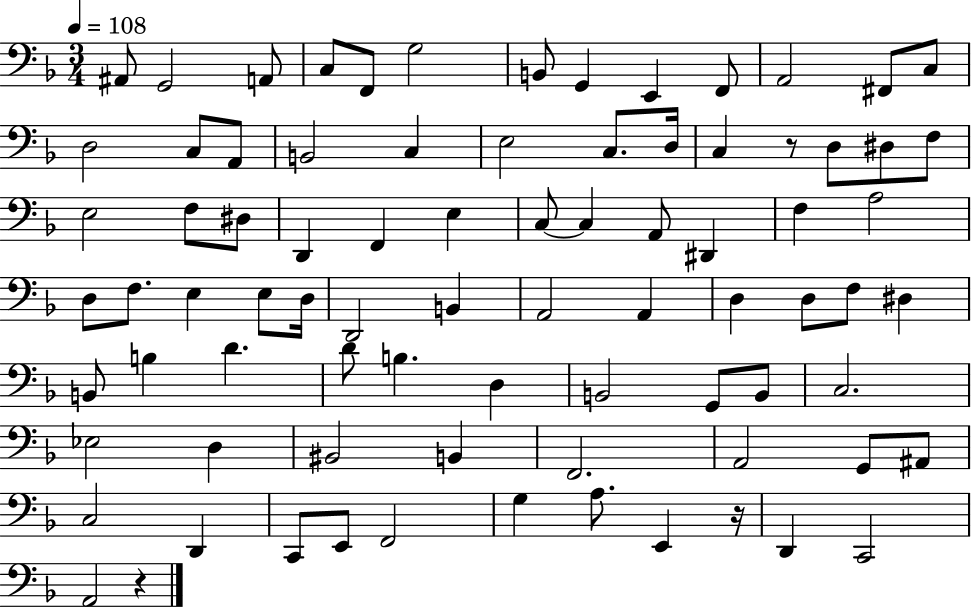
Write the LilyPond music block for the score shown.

{
  \clef bass
  \numericTimeSignature
  \time 3/4
  \key f \major
  \tempo 4 = 108
  ais,8 g,2 a,8 | c8 f,8 g2 | b,8 g,4 e,4 f,8 | a,2 fis,8 c8 | \break d2 c8 a,8 | b,2 c4 | e2 c8. d16 | c4 r8 d8 dis8 f8 | \break e2 f8 dis8 | d,4 f,4 e4 | c8~ c4 a,8 dis,4 | f4 a2 | \break d8 f8. e4 e8 d16 | d,2 b,4 | a,2 a,4 | d4 d8 f8 dis4 | \break b,8 b4 d'4. | d'8 b4. d4 | b,2 g,8 b,8 | c2. | \break ees2 d4 | bis,2 b,4 | f,2. | a,2 g,8 ais,8 | \break c2 d,4 | c,8 e,8 f,2 | g4 a8. e,4 r16 | d,4 c,2 | \break a,2 r4 | \bar "|."
}